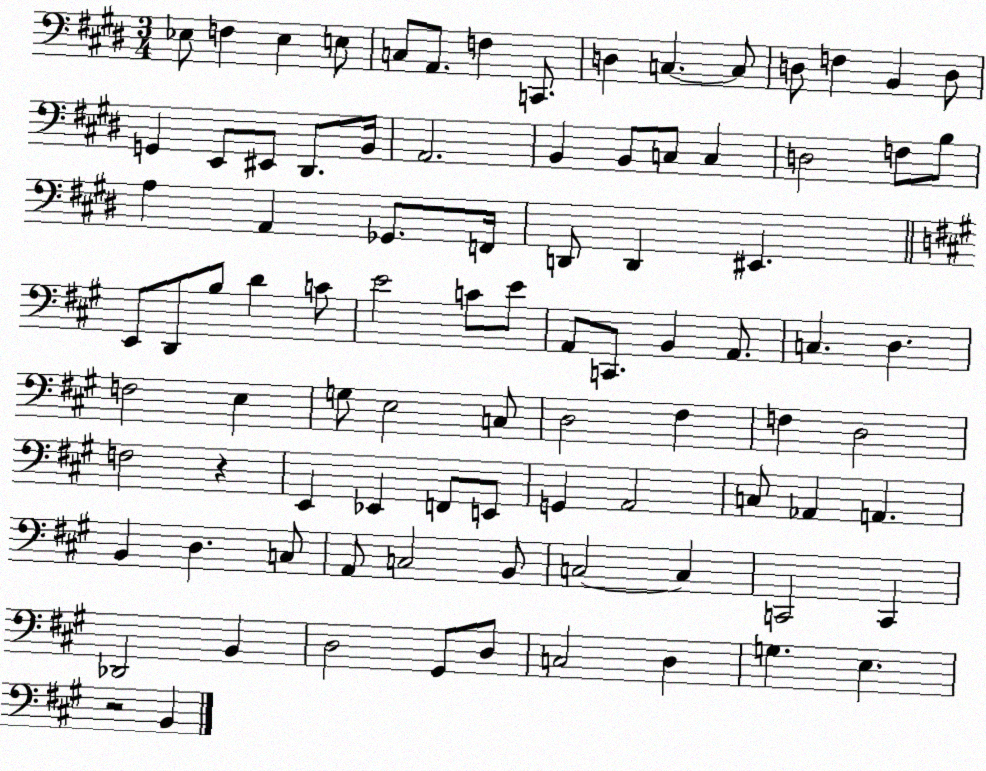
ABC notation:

X:1
T:
M:3/4
L:1/8
K:E clef=bass
_E, =F,2 _E,2 =E, | =C, A,,3/2 =F,2 =C,,3/2 | =D,2 =C,3- =C, | =D, =F,2 B,,2 =D, |
=G,,2 E,, ^E,, D,,3/2 B,,/2 | A,,6 | B,,2 B,, =C, =C,2 | =D,4 =F, B, |
A,2 A,,2 _G,,3/2 =F,,/2 | =D,, =D,,2 ^E,,3 ||
K:A clef=bass
E,, D,, B, D2 =C | E4 =C E | A,, =C,,3/2 B,,2 A,,3/2 | =C,3 D,3 |
=F,4 E,2 | =G, E,4 =C, | D,4 F,2 | =F,2 D,4 |
=F,4 z2 | E,,2 _E,,2 =F,, =E,, | =G,,2 A,,4 | =C, _A,,2 =A,,3 |
B,,2 D,3 =C, | A,, =C,4 B,, | =C,4- =C,2 | =C,,4 =C,,2 |
_D,,4 B,,2 | D,4 G,, D, | =C,4 D,2 | =G,3 E,3 |
z4 B,,2 |]